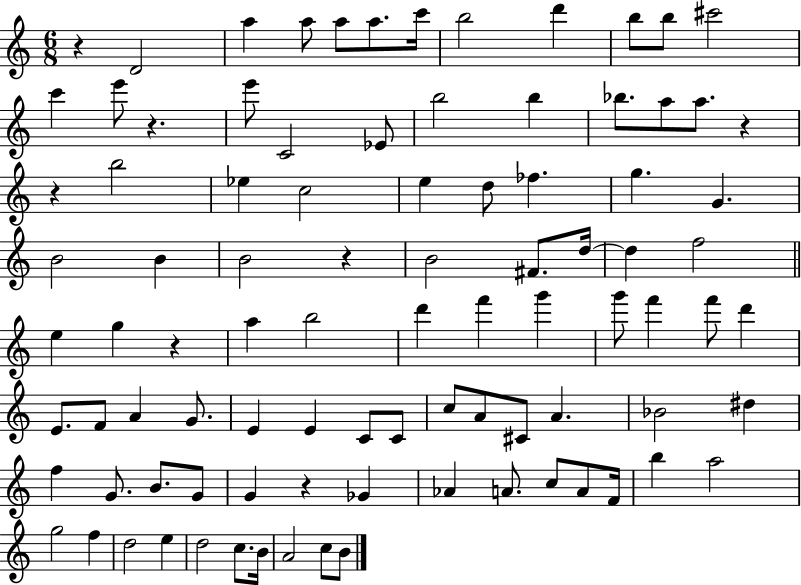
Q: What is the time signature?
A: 6/8